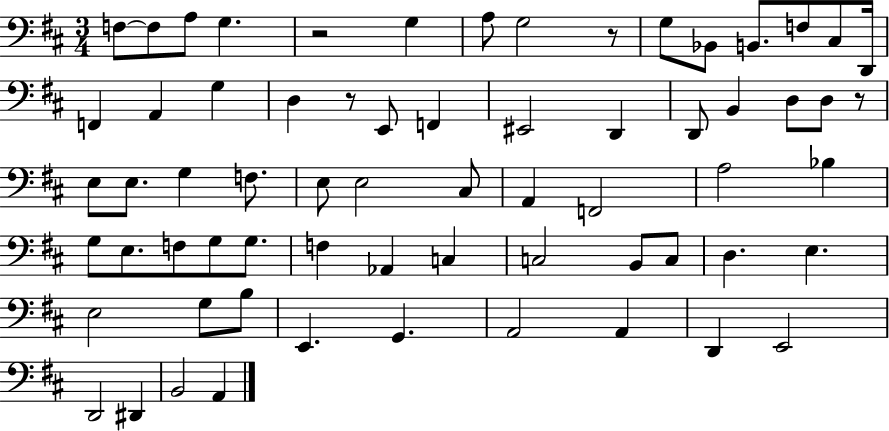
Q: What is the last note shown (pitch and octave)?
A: A2